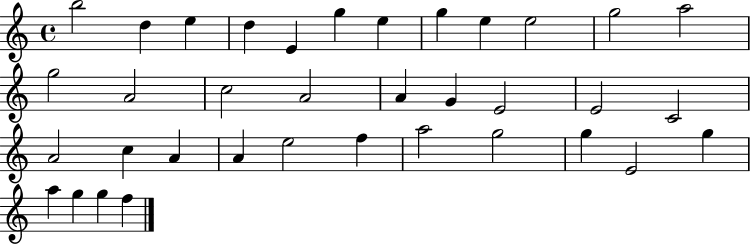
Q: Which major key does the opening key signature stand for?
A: C major